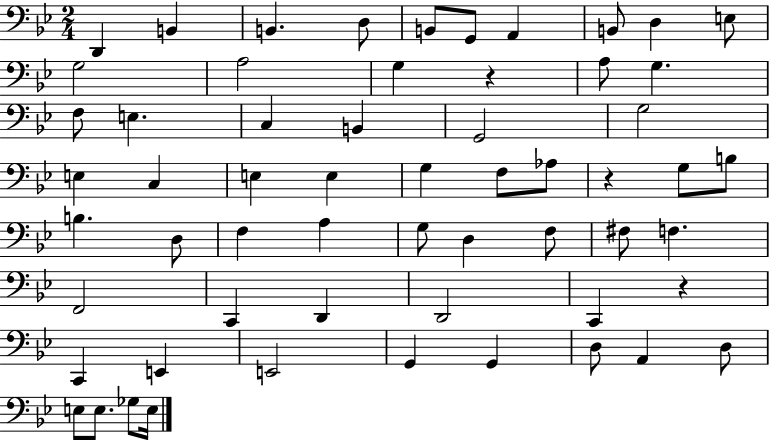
D2/q B2/q B2/q. D3/e B2/e G2/e A2/q B2/e D3/q E3/e G3/h A3/h G3/q R/q A3/e G3/q. F3/e E3/q. C3/q B2/q G2/h G3/h E3/q C3/q E3/q E3/q G3/q F3/e Ab3/e R/q G3/e B3/e B3/q. D3/e F3/q A3/q G3/e D3/q F3/e F#3/e F3/q. F2/h C2/q D2/q D2/h C2/q R/q C2/q E2/q E2/h G2/q G2/q D3/e A2/q D3/e E3/e E3/e. Gb3/e E3/s